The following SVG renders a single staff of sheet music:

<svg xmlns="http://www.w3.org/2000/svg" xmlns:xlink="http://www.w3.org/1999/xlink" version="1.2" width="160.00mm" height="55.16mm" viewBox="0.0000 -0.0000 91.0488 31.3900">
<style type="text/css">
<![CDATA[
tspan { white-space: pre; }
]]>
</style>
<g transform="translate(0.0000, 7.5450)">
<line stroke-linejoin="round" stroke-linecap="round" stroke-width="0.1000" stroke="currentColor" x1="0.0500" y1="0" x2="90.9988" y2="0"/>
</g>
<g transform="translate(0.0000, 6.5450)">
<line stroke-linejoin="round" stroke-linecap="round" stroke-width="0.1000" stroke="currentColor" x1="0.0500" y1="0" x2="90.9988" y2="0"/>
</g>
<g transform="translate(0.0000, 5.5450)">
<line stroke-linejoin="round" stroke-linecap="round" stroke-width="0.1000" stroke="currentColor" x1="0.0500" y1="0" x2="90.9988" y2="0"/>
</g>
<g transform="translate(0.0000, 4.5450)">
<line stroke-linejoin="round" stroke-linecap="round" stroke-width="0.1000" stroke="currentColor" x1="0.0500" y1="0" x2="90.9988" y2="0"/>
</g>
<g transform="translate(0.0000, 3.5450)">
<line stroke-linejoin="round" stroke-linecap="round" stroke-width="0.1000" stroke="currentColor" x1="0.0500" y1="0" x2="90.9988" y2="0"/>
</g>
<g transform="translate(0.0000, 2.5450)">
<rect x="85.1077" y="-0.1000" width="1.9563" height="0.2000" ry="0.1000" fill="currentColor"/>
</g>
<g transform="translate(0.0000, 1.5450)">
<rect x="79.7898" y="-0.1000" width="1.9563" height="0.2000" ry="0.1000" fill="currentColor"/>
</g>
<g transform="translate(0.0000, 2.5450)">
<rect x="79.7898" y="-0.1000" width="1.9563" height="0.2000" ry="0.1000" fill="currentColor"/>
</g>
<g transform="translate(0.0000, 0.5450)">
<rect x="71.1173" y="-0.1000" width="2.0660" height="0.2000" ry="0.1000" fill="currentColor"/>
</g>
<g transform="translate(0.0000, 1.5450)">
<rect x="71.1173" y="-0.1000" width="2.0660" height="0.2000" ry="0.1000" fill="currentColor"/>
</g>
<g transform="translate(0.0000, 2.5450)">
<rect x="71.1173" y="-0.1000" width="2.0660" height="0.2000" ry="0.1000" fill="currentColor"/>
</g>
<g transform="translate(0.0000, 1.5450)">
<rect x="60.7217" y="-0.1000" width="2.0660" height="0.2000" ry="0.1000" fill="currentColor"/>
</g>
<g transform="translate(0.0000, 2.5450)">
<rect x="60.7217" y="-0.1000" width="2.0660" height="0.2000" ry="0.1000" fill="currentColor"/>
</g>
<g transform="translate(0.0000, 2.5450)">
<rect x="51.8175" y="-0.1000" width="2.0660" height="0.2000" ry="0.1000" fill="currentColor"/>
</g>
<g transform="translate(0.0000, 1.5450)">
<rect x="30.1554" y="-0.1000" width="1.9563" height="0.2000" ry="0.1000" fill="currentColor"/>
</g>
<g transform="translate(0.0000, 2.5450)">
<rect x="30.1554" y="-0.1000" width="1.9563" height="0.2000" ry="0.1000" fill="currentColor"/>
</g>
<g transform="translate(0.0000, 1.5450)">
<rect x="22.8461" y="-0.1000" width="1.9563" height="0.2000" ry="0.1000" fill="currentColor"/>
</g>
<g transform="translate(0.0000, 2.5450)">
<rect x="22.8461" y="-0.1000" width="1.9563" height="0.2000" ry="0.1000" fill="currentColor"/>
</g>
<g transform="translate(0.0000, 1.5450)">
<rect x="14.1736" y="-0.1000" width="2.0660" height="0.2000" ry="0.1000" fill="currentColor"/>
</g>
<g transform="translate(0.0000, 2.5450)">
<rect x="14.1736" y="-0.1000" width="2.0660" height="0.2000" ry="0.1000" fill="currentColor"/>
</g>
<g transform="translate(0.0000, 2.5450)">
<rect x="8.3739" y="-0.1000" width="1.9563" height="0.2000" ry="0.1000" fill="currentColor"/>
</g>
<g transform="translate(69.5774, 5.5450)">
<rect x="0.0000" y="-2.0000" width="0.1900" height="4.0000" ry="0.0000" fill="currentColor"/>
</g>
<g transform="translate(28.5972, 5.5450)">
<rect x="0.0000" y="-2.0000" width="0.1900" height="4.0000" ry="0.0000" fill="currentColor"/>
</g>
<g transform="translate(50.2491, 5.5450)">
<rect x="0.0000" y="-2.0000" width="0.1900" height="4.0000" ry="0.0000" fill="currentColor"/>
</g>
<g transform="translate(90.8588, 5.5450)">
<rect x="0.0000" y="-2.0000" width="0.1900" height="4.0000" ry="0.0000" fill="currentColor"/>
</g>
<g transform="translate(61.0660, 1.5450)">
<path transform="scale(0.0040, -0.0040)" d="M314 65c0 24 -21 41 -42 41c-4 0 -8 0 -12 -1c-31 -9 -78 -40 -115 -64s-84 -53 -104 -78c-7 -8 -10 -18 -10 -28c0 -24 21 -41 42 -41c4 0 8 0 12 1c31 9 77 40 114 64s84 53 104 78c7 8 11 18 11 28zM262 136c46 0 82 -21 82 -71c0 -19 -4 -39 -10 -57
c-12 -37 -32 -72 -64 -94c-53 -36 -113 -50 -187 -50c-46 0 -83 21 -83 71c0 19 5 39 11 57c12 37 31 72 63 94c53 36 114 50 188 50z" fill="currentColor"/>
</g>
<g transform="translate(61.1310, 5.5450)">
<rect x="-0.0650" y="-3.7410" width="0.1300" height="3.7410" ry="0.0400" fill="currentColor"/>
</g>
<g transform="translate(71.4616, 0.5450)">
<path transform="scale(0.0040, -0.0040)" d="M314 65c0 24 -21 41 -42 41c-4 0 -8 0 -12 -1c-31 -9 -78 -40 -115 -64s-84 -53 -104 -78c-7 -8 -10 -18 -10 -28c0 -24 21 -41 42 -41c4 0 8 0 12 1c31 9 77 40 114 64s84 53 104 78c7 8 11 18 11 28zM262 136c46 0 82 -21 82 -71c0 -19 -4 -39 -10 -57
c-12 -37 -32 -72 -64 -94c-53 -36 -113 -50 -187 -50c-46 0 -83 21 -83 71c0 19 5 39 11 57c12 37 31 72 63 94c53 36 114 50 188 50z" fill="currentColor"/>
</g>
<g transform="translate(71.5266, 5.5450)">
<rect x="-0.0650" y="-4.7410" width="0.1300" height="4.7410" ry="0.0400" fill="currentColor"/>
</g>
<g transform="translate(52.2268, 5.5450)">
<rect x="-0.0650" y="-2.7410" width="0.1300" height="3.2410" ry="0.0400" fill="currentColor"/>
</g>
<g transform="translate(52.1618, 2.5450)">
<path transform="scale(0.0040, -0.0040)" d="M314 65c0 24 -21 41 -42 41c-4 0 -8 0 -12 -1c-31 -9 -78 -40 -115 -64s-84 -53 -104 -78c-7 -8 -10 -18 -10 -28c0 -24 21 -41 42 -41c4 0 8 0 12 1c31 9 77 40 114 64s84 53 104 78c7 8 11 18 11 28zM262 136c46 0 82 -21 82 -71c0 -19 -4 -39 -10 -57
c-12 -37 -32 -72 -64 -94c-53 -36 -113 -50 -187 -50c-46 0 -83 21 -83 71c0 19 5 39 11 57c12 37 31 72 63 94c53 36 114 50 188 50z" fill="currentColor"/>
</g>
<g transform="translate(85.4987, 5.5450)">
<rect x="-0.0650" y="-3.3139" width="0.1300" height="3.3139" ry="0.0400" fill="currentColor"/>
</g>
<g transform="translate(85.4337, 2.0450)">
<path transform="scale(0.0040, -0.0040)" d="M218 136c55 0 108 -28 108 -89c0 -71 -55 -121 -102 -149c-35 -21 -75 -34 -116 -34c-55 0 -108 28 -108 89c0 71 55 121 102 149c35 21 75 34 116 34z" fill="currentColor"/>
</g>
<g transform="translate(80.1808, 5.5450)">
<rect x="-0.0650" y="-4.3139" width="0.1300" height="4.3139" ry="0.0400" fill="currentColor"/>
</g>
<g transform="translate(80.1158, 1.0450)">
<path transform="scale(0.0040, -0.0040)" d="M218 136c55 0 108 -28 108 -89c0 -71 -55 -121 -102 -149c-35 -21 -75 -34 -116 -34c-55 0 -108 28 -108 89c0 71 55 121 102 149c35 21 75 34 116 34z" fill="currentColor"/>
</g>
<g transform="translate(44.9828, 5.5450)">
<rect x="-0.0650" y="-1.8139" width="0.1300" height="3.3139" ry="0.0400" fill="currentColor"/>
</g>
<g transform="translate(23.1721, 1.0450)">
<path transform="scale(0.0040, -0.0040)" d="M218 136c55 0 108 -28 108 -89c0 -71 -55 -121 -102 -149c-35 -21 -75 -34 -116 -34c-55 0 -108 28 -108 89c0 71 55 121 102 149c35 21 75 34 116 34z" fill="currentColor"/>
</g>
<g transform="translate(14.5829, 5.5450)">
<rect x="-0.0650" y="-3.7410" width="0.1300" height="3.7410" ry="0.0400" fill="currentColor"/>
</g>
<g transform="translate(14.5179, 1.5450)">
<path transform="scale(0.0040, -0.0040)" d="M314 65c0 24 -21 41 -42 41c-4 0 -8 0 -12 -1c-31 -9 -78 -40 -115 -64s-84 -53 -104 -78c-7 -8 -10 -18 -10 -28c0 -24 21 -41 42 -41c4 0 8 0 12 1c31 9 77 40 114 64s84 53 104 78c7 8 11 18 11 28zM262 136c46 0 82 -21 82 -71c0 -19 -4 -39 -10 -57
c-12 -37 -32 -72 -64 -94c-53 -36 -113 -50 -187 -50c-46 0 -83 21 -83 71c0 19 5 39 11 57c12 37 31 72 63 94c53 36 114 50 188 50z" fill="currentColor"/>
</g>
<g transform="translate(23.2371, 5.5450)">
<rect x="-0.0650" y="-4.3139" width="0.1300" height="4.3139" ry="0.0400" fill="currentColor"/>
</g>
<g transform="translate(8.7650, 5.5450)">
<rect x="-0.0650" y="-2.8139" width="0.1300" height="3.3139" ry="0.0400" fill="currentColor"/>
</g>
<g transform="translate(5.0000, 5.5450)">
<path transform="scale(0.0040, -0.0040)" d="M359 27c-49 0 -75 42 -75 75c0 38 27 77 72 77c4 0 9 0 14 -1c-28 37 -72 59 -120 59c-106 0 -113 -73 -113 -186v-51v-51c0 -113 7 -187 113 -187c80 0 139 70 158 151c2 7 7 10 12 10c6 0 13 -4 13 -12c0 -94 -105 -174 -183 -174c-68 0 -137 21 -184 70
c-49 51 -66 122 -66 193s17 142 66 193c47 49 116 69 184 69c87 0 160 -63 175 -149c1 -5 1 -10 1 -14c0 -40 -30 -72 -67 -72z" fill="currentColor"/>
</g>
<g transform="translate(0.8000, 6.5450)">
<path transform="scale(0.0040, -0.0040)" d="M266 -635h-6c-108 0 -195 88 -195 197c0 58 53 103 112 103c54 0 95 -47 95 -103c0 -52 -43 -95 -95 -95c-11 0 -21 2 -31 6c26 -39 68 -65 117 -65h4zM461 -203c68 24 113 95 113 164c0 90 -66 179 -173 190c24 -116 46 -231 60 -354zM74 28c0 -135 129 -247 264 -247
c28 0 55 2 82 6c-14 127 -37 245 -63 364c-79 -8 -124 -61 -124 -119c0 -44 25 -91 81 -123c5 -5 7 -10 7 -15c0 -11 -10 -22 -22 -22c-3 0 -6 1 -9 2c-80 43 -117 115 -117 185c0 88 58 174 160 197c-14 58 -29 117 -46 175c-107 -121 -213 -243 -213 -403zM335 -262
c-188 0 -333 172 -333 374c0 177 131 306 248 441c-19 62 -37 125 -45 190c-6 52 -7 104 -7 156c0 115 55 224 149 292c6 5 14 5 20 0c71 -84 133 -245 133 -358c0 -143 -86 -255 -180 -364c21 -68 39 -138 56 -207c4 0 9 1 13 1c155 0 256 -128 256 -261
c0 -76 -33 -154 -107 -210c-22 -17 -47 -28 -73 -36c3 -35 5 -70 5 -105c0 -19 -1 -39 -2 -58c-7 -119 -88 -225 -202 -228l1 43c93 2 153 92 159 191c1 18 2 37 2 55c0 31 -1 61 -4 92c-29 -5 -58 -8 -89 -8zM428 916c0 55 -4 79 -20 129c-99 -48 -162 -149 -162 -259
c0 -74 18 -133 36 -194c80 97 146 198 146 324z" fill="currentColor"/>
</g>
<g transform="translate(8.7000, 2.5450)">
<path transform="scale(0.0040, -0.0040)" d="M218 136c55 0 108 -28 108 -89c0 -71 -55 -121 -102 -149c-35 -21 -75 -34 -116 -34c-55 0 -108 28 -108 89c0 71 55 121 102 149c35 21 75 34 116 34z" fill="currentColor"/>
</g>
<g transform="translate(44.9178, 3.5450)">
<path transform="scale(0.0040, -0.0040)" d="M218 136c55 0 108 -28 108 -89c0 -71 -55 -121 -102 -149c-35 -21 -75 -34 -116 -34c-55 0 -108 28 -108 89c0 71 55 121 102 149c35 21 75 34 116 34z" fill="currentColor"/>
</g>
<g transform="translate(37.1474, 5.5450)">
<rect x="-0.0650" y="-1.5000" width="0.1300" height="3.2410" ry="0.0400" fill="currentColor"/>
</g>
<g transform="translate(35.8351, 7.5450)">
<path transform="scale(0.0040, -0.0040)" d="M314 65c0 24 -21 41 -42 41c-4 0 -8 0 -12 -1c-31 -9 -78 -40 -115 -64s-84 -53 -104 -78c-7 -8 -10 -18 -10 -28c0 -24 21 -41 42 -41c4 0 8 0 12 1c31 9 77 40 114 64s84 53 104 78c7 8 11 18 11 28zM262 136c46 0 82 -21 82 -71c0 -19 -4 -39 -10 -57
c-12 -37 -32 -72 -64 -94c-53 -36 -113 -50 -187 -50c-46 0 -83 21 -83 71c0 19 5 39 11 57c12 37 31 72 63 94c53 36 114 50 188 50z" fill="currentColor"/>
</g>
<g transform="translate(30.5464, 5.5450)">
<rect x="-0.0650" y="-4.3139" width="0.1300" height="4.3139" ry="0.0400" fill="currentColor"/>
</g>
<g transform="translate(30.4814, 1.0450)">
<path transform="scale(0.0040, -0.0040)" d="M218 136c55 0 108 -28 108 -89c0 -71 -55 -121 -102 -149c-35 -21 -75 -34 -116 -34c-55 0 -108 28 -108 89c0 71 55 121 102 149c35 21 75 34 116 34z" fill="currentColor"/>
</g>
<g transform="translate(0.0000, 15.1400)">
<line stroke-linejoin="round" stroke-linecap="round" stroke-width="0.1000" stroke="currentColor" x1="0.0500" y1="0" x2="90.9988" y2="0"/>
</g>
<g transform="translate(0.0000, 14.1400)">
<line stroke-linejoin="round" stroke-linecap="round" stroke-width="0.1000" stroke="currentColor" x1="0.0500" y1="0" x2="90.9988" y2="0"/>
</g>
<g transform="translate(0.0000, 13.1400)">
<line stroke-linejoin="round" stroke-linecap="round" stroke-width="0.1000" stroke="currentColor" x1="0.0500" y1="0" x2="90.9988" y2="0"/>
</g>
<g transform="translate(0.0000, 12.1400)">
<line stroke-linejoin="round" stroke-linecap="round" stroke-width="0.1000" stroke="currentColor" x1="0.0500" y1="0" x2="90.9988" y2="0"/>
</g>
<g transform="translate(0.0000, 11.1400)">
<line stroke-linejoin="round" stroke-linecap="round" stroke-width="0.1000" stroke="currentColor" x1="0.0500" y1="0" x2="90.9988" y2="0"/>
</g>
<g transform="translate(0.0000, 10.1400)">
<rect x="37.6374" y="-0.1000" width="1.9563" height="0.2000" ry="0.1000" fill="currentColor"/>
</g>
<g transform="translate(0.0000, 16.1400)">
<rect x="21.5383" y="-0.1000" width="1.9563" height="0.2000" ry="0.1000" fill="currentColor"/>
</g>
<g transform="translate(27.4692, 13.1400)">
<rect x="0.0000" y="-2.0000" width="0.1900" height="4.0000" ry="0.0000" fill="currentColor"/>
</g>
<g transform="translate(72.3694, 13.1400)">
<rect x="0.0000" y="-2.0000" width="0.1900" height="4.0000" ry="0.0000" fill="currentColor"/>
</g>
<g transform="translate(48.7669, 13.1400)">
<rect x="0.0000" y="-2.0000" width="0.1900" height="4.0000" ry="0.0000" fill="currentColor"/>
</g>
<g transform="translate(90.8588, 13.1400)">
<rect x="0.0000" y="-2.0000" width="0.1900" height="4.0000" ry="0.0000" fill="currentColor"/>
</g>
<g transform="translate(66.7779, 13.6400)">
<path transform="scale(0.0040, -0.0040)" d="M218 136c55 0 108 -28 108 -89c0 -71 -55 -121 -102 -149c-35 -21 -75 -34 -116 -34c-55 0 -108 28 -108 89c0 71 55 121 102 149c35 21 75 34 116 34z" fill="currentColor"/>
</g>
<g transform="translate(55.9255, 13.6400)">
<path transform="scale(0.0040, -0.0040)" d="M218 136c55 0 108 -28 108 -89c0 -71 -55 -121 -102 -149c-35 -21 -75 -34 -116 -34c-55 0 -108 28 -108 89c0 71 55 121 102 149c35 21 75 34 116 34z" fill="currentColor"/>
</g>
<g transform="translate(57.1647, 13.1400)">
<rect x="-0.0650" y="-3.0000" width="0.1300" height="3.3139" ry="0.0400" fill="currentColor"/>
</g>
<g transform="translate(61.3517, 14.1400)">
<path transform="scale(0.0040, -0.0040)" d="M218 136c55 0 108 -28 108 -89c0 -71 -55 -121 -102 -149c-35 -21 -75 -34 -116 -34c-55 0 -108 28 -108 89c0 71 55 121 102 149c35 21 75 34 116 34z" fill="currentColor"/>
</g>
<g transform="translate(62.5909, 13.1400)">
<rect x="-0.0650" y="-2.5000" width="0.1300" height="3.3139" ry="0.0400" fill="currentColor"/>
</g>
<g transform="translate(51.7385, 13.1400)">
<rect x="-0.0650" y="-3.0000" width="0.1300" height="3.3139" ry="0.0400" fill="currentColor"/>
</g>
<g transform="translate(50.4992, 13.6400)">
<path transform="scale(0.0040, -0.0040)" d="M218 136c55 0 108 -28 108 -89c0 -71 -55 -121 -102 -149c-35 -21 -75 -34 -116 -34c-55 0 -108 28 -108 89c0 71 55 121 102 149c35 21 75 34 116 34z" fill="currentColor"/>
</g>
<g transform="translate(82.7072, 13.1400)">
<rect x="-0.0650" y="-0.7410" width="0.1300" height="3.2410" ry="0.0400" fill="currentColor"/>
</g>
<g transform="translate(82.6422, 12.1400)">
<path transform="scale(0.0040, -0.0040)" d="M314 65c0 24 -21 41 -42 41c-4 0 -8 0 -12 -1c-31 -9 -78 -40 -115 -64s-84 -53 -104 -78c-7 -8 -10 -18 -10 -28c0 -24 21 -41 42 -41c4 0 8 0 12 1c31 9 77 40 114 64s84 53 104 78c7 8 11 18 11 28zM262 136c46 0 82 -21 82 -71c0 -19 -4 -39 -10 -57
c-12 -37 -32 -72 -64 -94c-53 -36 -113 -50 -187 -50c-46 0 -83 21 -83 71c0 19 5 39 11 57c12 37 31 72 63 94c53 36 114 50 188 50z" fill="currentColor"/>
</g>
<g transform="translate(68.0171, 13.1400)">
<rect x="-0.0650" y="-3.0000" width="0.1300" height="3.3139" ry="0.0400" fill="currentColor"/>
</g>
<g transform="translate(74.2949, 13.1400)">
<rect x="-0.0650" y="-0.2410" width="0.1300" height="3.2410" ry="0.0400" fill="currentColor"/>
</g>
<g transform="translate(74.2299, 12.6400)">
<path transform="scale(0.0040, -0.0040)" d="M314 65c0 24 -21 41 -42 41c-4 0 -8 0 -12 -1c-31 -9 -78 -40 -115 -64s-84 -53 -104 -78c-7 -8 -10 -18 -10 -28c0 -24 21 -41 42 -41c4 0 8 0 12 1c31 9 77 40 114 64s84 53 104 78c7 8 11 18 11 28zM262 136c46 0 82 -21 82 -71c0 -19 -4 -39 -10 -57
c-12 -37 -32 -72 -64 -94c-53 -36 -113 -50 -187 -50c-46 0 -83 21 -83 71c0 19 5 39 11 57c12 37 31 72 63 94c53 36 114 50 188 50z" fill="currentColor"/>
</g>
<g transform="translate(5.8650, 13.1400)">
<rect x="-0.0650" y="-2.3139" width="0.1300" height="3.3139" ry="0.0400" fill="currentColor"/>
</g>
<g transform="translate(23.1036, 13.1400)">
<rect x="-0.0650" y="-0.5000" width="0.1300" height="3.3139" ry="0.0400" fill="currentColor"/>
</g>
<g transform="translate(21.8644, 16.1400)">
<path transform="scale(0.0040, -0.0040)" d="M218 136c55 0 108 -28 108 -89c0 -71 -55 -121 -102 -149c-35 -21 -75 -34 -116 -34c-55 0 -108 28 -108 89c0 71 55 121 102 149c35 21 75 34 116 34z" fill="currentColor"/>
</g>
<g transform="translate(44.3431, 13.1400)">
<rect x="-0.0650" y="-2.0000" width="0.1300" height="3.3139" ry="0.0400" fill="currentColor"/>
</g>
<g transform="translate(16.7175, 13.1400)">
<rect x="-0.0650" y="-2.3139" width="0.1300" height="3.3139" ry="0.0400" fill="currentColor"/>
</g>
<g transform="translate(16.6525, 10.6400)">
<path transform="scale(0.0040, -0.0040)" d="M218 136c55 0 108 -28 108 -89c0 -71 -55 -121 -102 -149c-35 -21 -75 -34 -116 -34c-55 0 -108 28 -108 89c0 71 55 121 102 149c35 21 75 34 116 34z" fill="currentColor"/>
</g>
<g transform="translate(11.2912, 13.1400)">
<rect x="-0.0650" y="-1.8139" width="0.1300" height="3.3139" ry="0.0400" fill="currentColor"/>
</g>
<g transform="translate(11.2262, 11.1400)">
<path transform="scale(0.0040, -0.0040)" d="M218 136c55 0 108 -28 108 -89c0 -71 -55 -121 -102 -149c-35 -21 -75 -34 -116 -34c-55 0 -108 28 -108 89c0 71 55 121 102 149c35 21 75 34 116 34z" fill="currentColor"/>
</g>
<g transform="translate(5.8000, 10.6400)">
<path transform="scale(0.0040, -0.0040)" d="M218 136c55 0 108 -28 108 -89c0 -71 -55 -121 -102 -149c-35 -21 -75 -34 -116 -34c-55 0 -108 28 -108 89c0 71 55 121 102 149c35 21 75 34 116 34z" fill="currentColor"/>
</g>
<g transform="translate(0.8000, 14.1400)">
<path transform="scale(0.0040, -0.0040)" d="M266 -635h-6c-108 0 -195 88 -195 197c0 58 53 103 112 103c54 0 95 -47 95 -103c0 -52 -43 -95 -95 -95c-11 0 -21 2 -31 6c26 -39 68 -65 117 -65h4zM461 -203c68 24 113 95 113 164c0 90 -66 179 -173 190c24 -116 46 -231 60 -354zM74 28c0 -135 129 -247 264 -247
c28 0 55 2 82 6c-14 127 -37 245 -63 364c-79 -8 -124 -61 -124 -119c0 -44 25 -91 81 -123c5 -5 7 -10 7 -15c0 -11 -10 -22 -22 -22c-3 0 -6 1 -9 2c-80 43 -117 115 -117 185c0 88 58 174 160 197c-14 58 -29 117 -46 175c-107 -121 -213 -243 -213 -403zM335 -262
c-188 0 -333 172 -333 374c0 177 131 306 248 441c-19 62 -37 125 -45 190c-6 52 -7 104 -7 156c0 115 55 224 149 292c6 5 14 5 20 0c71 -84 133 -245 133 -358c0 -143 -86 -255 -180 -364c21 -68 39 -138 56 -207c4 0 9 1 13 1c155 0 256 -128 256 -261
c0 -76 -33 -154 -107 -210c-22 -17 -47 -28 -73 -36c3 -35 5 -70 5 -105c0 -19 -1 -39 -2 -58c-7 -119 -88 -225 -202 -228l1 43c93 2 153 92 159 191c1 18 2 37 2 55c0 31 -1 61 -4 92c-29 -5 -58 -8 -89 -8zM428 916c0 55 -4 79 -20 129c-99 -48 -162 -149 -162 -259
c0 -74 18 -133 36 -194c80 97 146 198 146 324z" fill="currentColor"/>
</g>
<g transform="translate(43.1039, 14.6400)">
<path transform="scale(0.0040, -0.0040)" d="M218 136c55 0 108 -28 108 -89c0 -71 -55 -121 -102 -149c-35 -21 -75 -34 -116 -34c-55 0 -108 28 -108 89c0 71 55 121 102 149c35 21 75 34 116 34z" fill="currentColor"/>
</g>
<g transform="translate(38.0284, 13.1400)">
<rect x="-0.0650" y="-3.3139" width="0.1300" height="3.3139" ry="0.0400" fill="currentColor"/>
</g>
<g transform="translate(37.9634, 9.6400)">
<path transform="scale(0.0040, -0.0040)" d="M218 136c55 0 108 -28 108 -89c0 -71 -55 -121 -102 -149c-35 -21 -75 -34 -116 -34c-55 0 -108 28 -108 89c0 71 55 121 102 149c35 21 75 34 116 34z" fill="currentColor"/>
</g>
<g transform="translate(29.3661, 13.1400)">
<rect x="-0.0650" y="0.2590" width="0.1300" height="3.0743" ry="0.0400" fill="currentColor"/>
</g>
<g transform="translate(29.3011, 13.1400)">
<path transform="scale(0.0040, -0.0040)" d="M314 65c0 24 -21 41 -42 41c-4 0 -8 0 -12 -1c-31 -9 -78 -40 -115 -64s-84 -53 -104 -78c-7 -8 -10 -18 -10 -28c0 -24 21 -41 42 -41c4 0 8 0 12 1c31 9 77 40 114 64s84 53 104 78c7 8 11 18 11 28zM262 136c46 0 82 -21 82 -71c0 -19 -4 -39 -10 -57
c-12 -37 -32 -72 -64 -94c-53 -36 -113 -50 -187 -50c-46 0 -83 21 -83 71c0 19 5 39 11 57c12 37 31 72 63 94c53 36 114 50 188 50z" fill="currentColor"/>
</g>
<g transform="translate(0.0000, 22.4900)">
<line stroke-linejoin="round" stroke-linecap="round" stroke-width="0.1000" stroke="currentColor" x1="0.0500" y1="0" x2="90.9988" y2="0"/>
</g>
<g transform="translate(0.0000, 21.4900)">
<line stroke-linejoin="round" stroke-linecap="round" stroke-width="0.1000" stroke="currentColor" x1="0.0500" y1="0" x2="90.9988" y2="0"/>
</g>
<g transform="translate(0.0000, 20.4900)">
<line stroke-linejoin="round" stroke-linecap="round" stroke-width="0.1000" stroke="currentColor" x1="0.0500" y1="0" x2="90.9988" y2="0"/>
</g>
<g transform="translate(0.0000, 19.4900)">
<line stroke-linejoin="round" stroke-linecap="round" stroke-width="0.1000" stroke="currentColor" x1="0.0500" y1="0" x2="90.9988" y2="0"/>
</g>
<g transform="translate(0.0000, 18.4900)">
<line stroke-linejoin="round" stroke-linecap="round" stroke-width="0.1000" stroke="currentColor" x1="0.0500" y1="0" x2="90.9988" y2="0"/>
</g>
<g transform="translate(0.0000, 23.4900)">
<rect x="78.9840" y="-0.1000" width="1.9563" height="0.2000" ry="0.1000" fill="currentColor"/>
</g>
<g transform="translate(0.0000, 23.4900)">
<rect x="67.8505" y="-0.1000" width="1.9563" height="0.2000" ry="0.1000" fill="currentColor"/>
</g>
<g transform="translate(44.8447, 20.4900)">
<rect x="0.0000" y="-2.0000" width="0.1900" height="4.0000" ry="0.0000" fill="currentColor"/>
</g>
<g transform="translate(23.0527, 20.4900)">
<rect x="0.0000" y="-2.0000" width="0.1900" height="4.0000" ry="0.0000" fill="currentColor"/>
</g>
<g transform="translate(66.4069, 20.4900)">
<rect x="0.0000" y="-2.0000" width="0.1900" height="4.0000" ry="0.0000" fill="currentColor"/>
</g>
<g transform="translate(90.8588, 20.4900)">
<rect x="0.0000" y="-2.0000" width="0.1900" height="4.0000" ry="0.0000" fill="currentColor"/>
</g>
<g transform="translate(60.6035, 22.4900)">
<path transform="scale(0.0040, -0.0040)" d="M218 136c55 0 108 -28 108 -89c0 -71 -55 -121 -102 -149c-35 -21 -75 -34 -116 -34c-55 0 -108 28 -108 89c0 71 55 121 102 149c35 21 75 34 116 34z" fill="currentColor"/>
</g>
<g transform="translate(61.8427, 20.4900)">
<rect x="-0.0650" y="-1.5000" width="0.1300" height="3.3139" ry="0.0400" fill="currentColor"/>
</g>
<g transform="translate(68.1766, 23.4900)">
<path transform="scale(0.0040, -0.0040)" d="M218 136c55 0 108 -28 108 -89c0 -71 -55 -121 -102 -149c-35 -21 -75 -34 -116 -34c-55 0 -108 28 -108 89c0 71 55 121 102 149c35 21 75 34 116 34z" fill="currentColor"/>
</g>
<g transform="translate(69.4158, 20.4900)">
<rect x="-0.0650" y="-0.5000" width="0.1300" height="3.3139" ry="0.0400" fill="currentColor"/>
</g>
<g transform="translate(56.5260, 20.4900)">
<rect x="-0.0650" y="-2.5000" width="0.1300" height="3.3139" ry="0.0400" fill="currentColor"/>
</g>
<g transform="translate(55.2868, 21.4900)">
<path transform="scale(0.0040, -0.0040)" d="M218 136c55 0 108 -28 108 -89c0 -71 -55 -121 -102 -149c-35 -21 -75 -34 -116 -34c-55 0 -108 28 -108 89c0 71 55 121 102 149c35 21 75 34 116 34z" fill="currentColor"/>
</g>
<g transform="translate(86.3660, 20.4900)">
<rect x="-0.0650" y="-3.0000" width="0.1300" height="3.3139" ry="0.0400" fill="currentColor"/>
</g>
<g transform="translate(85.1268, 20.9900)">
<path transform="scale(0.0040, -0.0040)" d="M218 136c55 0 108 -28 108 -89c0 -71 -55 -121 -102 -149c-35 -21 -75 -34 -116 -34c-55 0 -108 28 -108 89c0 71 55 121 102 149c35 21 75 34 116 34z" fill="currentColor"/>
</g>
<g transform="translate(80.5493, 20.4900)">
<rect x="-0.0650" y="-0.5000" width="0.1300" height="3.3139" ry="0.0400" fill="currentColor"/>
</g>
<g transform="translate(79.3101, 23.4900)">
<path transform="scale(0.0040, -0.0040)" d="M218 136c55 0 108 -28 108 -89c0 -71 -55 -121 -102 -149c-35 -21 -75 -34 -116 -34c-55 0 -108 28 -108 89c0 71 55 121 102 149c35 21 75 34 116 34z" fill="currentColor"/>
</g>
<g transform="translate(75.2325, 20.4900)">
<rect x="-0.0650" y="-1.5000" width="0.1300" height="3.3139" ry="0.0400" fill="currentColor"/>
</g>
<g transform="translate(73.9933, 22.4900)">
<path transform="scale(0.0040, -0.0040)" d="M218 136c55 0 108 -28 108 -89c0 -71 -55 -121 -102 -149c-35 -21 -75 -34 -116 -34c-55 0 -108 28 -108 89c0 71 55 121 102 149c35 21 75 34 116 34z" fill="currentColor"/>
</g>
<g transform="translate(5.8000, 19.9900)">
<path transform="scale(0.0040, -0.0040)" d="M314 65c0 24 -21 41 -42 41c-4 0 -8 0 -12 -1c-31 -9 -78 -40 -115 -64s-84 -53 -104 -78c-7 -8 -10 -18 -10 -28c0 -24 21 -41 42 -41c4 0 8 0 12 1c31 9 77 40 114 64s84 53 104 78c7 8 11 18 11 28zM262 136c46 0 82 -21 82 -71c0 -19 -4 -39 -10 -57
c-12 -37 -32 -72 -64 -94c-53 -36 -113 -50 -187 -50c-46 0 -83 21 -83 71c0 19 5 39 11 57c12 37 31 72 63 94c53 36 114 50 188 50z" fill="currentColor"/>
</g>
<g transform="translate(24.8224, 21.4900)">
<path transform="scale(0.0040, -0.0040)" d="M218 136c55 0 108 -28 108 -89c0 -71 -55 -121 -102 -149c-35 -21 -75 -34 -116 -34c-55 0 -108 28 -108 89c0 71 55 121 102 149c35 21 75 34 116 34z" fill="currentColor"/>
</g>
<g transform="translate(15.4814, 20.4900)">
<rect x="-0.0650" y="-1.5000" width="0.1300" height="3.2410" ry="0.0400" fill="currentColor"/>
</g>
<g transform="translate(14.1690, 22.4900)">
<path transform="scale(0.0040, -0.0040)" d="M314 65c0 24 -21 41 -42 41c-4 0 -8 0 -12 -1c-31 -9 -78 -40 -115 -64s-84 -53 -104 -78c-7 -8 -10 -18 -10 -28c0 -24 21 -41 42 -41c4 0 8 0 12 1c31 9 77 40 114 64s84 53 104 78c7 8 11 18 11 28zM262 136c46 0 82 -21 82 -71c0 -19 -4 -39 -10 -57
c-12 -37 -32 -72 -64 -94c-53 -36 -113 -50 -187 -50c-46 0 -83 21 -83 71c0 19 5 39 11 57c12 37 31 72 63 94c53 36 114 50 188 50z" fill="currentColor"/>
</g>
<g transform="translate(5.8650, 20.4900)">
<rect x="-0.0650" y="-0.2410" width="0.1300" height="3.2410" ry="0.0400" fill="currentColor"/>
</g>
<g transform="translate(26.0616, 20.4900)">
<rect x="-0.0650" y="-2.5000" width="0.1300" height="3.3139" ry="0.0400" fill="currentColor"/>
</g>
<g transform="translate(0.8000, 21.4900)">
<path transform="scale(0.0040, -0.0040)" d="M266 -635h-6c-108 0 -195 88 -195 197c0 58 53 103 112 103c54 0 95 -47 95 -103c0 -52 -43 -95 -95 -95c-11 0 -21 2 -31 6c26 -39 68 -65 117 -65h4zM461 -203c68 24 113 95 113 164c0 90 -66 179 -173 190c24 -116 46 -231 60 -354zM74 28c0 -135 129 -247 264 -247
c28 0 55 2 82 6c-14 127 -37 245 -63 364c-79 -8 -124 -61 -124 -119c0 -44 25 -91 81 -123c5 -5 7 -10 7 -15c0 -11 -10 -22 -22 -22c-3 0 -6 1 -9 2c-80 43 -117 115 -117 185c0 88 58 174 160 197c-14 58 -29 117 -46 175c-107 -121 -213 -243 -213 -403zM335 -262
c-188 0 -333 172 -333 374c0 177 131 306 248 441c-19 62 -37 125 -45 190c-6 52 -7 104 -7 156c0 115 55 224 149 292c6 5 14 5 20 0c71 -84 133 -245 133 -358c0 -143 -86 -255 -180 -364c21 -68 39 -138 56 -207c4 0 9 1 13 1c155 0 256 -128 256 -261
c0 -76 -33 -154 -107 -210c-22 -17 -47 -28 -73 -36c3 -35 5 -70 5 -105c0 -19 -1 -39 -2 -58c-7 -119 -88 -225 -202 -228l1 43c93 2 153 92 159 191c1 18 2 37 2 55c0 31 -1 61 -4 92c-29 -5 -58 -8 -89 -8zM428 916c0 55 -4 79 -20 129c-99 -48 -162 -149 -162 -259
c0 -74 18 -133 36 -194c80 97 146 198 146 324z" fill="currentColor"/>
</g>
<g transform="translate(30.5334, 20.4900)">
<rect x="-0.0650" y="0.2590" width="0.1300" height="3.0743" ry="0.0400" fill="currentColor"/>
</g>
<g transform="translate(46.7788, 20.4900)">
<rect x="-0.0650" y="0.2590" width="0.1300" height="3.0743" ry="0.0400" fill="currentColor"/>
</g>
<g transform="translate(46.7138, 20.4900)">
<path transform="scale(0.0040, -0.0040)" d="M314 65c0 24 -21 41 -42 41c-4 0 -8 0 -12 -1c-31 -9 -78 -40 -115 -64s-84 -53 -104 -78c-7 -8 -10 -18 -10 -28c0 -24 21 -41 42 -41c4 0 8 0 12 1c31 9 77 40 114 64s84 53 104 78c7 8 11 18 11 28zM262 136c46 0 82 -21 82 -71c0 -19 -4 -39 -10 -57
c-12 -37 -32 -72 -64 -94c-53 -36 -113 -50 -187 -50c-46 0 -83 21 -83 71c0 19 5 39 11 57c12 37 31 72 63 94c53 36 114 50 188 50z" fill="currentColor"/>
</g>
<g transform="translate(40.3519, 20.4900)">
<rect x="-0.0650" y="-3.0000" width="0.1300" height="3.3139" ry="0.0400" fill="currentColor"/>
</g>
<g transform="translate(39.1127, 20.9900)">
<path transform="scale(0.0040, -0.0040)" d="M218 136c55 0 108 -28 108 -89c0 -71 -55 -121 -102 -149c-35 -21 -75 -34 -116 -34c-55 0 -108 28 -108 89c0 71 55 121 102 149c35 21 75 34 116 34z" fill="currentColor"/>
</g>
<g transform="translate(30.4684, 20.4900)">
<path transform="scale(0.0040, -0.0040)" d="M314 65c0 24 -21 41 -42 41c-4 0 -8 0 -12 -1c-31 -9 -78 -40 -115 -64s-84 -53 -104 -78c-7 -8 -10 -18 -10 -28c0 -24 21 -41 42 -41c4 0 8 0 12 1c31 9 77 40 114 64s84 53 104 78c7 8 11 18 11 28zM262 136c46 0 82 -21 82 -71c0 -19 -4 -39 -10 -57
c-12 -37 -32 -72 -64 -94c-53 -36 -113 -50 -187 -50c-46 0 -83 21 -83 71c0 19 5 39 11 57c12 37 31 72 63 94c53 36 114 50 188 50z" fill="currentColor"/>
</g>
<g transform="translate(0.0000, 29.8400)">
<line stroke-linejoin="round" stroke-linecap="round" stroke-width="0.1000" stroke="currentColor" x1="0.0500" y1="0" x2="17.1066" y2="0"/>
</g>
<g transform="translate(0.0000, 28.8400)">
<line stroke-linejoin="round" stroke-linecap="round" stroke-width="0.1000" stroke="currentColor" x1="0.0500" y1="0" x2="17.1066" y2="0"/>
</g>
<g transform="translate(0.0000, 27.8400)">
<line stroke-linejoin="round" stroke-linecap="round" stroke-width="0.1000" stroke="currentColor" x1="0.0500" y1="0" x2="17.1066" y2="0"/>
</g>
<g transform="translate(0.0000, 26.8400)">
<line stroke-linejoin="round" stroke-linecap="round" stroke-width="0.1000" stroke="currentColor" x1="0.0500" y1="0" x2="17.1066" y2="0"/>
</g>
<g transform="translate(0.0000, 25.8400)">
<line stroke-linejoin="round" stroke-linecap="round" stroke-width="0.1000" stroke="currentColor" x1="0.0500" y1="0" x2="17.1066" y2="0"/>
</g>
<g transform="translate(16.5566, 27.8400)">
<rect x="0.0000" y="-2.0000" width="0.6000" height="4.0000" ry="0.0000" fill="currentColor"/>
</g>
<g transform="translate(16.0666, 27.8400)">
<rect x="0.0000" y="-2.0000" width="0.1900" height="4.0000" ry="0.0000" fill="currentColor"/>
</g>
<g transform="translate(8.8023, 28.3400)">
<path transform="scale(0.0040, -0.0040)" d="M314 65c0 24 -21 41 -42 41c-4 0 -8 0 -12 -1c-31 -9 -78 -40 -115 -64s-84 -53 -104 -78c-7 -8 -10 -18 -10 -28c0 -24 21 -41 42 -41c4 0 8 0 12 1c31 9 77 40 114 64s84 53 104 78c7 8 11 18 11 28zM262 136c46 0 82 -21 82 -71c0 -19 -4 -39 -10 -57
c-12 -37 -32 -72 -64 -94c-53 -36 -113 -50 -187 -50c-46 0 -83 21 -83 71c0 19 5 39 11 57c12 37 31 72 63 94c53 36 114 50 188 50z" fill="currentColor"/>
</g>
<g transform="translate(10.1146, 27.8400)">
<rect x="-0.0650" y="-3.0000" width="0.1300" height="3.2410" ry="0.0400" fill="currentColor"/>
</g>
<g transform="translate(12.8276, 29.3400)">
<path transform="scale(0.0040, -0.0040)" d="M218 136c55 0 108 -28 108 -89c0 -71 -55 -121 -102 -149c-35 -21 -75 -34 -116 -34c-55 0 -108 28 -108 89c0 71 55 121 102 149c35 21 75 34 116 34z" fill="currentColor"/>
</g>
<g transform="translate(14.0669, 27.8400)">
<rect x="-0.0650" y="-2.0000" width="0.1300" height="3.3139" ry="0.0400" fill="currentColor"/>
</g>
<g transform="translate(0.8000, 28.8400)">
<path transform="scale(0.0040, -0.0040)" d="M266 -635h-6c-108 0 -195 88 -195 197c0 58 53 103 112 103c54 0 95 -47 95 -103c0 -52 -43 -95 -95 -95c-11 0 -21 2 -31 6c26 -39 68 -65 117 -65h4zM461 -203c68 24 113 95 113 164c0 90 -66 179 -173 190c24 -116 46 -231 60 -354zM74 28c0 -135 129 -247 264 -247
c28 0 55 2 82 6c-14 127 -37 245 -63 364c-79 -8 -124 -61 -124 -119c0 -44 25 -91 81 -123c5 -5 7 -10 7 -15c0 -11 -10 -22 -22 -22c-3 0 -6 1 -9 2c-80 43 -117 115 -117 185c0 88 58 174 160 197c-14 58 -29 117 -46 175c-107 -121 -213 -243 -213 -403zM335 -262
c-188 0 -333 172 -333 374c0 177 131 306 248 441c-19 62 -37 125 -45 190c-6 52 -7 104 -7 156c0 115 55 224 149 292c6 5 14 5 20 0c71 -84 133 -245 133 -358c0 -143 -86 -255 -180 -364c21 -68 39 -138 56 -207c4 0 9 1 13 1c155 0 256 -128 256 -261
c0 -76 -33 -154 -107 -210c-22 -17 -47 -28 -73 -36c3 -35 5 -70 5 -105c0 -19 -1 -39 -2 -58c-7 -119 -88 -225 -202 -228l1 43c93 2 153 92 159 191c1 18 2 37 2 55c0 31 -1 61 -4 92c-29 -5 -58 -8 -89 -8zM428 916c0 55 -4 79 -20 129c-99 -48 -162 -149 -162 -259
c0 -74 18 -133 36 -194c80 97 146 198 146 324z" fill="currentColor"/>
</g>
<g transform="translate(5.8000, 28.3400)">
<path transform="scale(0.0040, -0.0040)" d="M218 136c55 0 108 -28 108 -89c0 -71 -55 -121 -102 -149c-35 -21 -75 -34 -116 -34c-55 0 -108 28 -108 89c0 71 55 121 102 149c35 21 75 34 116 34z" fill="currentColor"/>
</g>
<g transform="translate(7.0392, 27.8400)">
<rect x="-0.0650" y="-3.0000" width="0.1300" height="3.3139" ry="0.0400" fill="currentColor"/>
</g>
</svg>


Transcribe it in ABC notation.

X:1
T:
M:C
L:1/8
K:C
a2 c'4 d'2 | d'2 E4 f2 | a4 c'4 | e'4 d'2 b2 |
g2 f2 g2 C2 | B4 b2 F2 | A2 A2 G2 A2 | c4 d4 |
c4 E4 | G2 B4 A2 | B4 G2 E2 | C2 E2 C2 A2 |
A2 A4 F2 |]